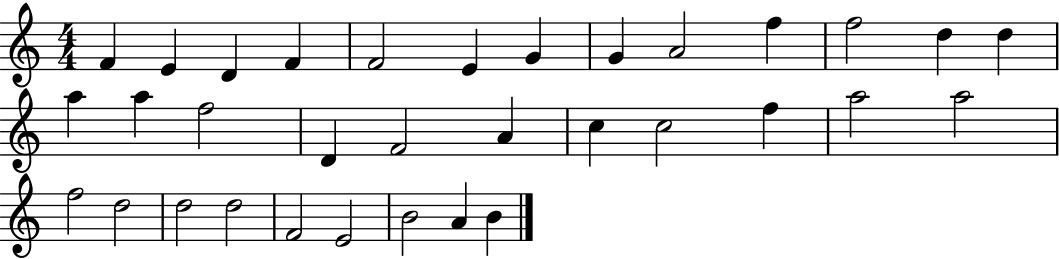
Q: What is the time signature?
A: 4/4